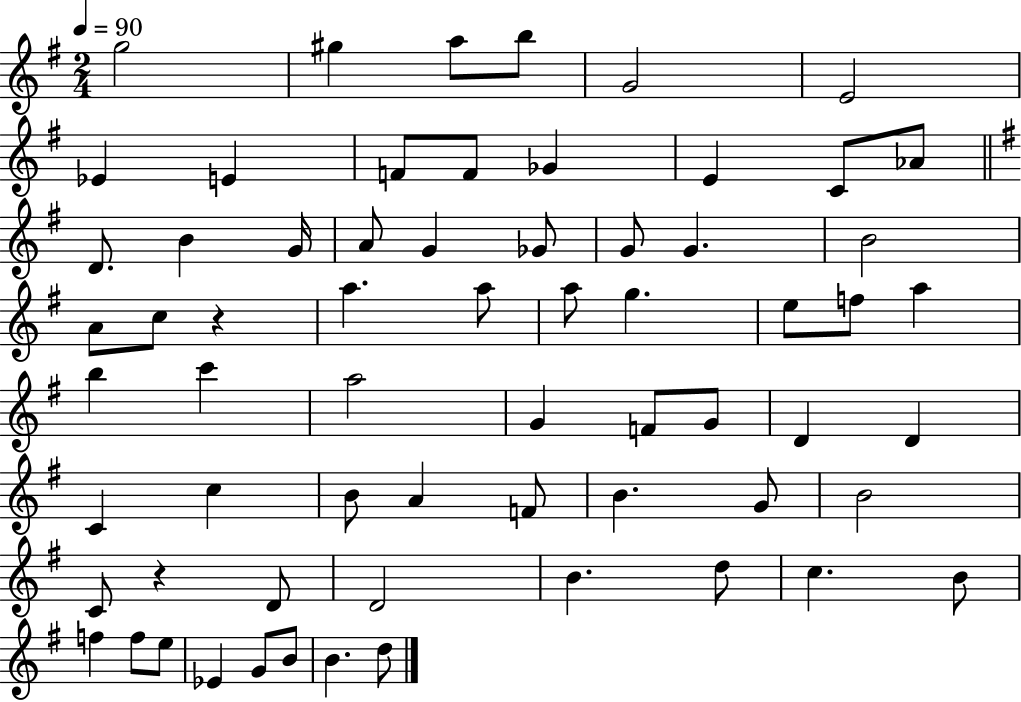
{
  \clef treble
  \numericTimeSignature
  \time 2/4
  \key g \major
  \tempo 4 = 90
  g''2 | gis''4 a''8 b''8 | g'2 | e'2 | \break ees'4 e'4 | f'8 f'8 ges'4 | e'4 c'8 aes'8 | \bar "||" \break \key g \major d'8. b'4 g'16 | a'8 g'4 ges'8 | g'8 g'4. | b'2 | \break a'8 c''8 r4 | a''4. a''8 | a''8 g''4. | e''8 f''8 a''4 | \break b''4 c'''4 | a''2 | g'4 f'8 g'8 | d'4 d'4 | \break c'4 c''4 | b'8 a'4 f'8 | b'4. g'8 | b'2 | \break c'8 r4 d'8 | d'2 | b'4. d''8 | c''4. b'8 | \break f''4 f''8 e''8 | ees'4 g'8 b'8 | b'4. d''8 | \bar "|."
}